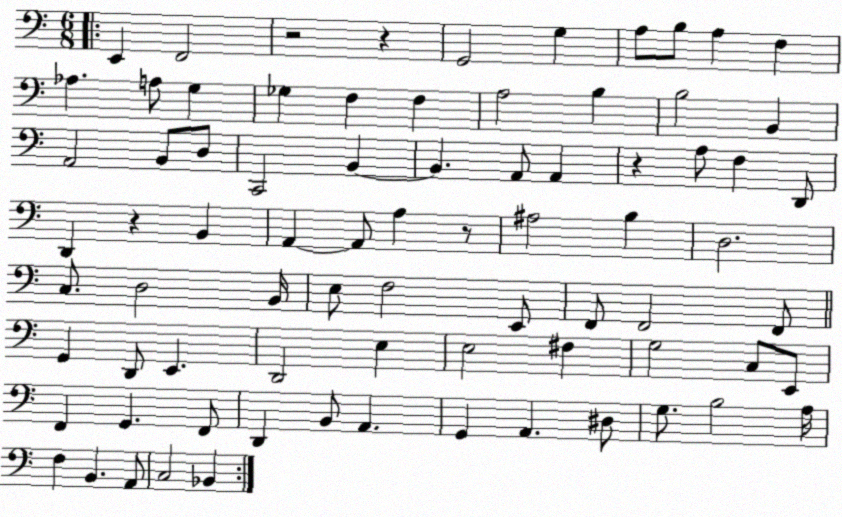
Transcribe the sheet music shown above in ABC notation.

X:1
T:
M:6/8
L:1/8
K:C clef=bass
|: E,,2 F,,4 | z4 z2 | G,,4 G,2 | A, B, A,2 F,2 |
_A,3 =A, G,2 | _G,2 F,2 F,2 | A,4 B,2 | B,4 B,,2 |
A,,4 B,, D, | C,,4 B,,2- | B,,3 A,, A,,2 | z2 A, F,2 D,, |
D,,2 z2 B,,2 | A,,2- A,, A,2 z | ^A,4 B,2 | D,6 |
C,3/2 D,4 B,,/2 | E, F,4 E,, | F,, F,,4 F,, ||
K:Am clef=bass
G,,2 D,, E,,3 | D,,4 E,2 | E,4 ^F,2 | G,4 C, E,, |
F,,2 G,,3 F,, | D,,2 B,, A,,3 | G,,2 A,,3 ^D, | G,3/2 B,4 A,/2 |
F,2 B,,3 A,, | C,4 _B,,2 :|